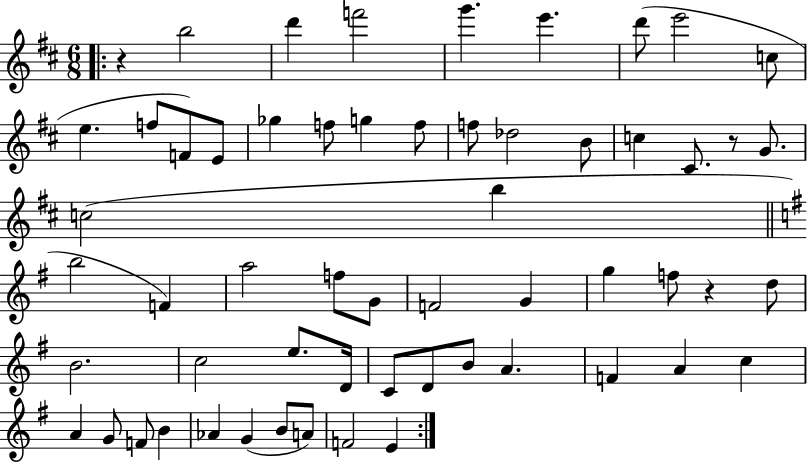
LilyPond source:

{
  \clef treble
  \numericTimeSignature
  \time 6/8
  \key d \major
  \repeat volta 2 { \bar ".|:" r4 b''2 | d'''4 f'''2 | g'''4. e'''4. | d'''8( e'''2 c''8 | \break e''4. f''8 f'8) e'8 | ges''4 f''8 g''4 f''8 | f''8 des''2 b'8 | c''4 cis'8. r8 g'8. | \break c''2( b''4 | \bar "||" \break \key g \major b''2 f'4) | a''2 f''8 g'8 | f'2 g'4 | g''4 f''8 r4 d''8 | \break b'2. | c''2 e''8. d'16 | c'8 d'8 b'8 a'4. | f'4 a'4 c''4 | \break a'4 g'8 f'8 b'4 | aes'4 g'4( b'8 a'8) | f'2 e'4 | }
}